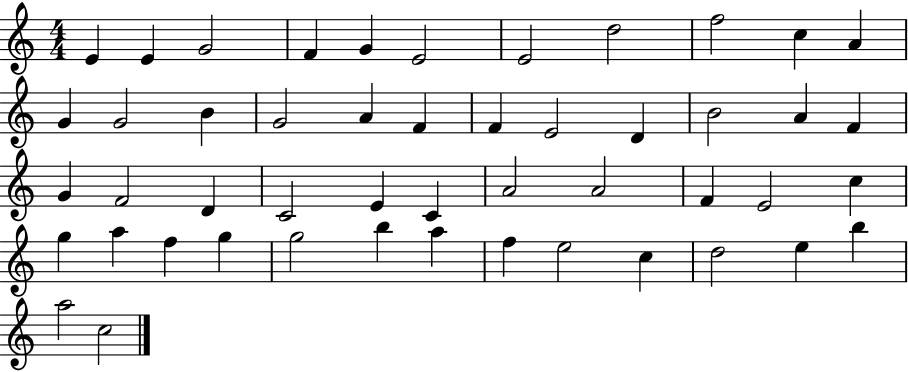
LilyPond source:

{
  \clef treble
  \numericTimeSignature
  \time 4/4
  \key c \major
  e'4 e'4 g'2 | f'4 g'4 e'2 | e'2 d''2 | f''2 c''4 a'4 | \break g'4 g'2 b'4 | g'2 a'4 f'4 | f'4 e'2 d'4 | b'2 a'4 f'4 | \break g'4 f'2 d'4 | c'2 e'4 c'4 | a'2 a'2 | f'4 e'2 c''4 | \break g''4 a''4 f''4 g''4 | g''2 b''4 a''4 | f''4 e''2 c''4 | d''2 e''4 b''4 | \break a''2 c''2 | \bar "|."
}